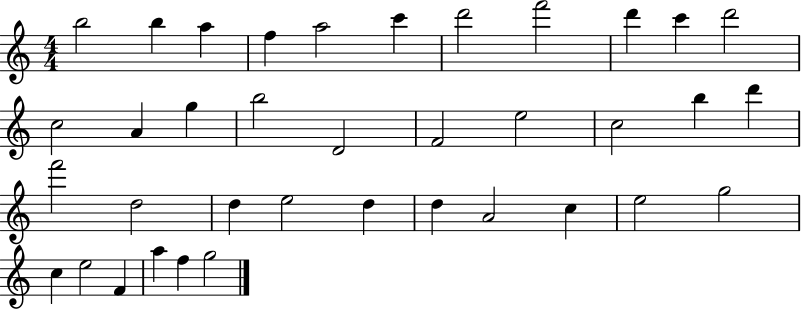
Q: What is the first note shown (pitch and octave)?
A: B5